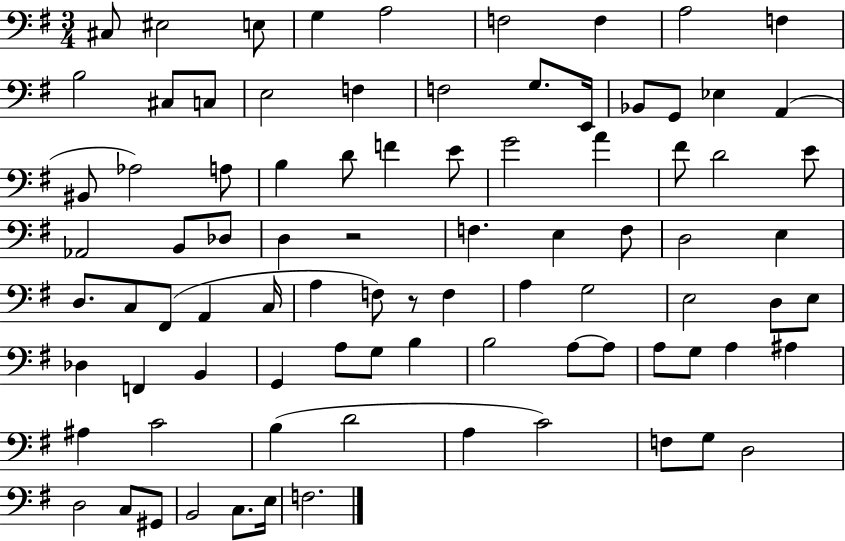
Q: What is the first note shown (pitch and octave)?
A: C#3